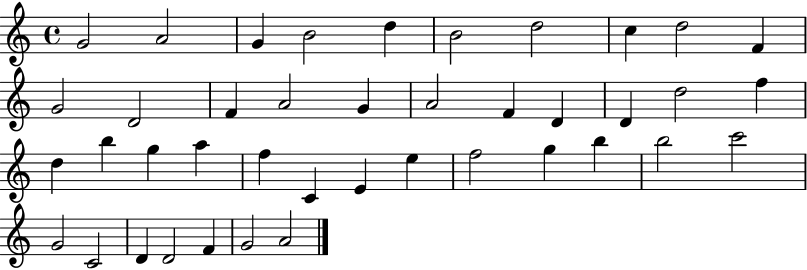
X:1
T:
M:C
L:1/8
K:C
G4 A4 | G2 B4 d2 | B4 d4 | c2 d4 F2 |
G4 D4 | F2 A4 G2 | A4 F2 D2 | D2 d4 f2 |
d2 b2 g2 a2 | f2 C2 E2 e2 | f4 g2 b2 | b4 c'4 |
G4 C4 | D2 D4 F2 | G4 A4 |]